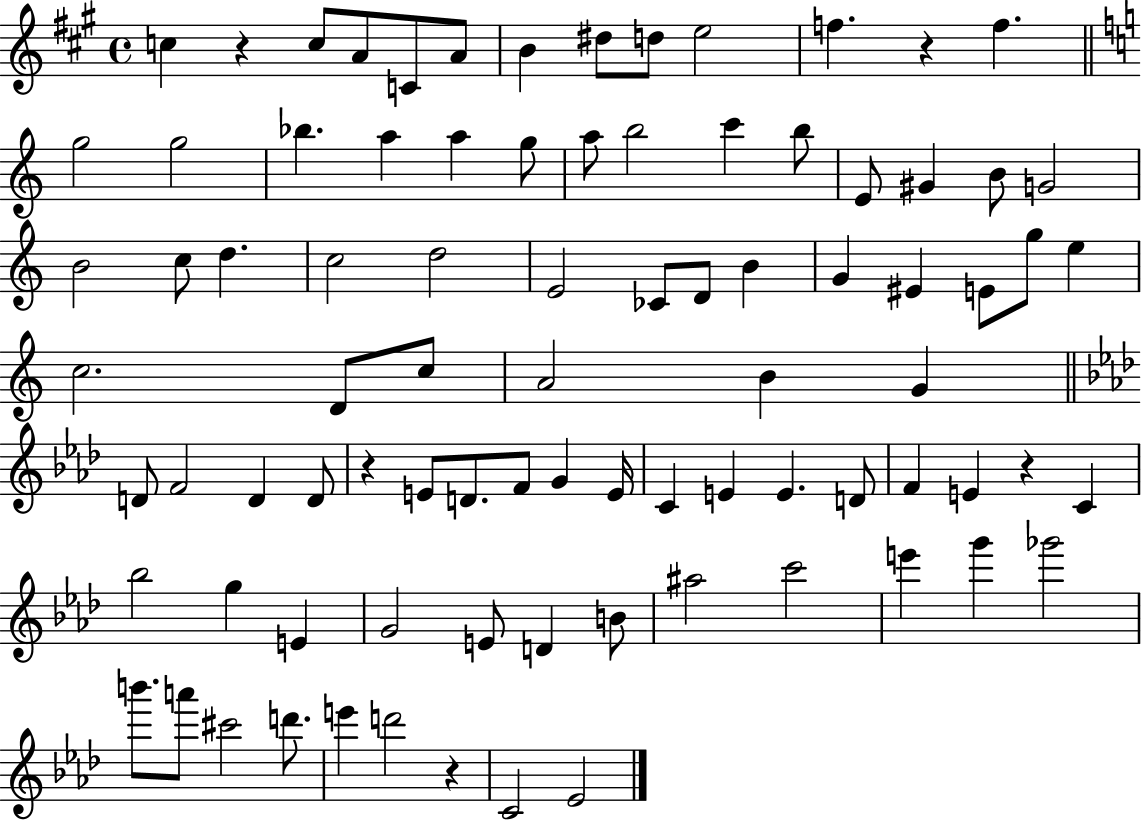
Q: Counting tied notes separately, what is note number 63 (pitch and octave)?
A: G5